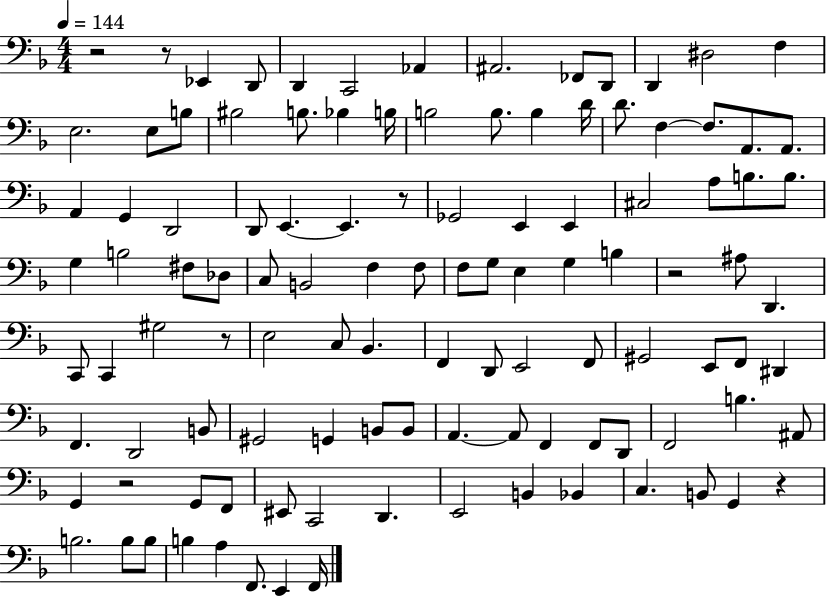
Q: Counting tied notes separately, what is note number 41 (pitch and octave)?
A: G3